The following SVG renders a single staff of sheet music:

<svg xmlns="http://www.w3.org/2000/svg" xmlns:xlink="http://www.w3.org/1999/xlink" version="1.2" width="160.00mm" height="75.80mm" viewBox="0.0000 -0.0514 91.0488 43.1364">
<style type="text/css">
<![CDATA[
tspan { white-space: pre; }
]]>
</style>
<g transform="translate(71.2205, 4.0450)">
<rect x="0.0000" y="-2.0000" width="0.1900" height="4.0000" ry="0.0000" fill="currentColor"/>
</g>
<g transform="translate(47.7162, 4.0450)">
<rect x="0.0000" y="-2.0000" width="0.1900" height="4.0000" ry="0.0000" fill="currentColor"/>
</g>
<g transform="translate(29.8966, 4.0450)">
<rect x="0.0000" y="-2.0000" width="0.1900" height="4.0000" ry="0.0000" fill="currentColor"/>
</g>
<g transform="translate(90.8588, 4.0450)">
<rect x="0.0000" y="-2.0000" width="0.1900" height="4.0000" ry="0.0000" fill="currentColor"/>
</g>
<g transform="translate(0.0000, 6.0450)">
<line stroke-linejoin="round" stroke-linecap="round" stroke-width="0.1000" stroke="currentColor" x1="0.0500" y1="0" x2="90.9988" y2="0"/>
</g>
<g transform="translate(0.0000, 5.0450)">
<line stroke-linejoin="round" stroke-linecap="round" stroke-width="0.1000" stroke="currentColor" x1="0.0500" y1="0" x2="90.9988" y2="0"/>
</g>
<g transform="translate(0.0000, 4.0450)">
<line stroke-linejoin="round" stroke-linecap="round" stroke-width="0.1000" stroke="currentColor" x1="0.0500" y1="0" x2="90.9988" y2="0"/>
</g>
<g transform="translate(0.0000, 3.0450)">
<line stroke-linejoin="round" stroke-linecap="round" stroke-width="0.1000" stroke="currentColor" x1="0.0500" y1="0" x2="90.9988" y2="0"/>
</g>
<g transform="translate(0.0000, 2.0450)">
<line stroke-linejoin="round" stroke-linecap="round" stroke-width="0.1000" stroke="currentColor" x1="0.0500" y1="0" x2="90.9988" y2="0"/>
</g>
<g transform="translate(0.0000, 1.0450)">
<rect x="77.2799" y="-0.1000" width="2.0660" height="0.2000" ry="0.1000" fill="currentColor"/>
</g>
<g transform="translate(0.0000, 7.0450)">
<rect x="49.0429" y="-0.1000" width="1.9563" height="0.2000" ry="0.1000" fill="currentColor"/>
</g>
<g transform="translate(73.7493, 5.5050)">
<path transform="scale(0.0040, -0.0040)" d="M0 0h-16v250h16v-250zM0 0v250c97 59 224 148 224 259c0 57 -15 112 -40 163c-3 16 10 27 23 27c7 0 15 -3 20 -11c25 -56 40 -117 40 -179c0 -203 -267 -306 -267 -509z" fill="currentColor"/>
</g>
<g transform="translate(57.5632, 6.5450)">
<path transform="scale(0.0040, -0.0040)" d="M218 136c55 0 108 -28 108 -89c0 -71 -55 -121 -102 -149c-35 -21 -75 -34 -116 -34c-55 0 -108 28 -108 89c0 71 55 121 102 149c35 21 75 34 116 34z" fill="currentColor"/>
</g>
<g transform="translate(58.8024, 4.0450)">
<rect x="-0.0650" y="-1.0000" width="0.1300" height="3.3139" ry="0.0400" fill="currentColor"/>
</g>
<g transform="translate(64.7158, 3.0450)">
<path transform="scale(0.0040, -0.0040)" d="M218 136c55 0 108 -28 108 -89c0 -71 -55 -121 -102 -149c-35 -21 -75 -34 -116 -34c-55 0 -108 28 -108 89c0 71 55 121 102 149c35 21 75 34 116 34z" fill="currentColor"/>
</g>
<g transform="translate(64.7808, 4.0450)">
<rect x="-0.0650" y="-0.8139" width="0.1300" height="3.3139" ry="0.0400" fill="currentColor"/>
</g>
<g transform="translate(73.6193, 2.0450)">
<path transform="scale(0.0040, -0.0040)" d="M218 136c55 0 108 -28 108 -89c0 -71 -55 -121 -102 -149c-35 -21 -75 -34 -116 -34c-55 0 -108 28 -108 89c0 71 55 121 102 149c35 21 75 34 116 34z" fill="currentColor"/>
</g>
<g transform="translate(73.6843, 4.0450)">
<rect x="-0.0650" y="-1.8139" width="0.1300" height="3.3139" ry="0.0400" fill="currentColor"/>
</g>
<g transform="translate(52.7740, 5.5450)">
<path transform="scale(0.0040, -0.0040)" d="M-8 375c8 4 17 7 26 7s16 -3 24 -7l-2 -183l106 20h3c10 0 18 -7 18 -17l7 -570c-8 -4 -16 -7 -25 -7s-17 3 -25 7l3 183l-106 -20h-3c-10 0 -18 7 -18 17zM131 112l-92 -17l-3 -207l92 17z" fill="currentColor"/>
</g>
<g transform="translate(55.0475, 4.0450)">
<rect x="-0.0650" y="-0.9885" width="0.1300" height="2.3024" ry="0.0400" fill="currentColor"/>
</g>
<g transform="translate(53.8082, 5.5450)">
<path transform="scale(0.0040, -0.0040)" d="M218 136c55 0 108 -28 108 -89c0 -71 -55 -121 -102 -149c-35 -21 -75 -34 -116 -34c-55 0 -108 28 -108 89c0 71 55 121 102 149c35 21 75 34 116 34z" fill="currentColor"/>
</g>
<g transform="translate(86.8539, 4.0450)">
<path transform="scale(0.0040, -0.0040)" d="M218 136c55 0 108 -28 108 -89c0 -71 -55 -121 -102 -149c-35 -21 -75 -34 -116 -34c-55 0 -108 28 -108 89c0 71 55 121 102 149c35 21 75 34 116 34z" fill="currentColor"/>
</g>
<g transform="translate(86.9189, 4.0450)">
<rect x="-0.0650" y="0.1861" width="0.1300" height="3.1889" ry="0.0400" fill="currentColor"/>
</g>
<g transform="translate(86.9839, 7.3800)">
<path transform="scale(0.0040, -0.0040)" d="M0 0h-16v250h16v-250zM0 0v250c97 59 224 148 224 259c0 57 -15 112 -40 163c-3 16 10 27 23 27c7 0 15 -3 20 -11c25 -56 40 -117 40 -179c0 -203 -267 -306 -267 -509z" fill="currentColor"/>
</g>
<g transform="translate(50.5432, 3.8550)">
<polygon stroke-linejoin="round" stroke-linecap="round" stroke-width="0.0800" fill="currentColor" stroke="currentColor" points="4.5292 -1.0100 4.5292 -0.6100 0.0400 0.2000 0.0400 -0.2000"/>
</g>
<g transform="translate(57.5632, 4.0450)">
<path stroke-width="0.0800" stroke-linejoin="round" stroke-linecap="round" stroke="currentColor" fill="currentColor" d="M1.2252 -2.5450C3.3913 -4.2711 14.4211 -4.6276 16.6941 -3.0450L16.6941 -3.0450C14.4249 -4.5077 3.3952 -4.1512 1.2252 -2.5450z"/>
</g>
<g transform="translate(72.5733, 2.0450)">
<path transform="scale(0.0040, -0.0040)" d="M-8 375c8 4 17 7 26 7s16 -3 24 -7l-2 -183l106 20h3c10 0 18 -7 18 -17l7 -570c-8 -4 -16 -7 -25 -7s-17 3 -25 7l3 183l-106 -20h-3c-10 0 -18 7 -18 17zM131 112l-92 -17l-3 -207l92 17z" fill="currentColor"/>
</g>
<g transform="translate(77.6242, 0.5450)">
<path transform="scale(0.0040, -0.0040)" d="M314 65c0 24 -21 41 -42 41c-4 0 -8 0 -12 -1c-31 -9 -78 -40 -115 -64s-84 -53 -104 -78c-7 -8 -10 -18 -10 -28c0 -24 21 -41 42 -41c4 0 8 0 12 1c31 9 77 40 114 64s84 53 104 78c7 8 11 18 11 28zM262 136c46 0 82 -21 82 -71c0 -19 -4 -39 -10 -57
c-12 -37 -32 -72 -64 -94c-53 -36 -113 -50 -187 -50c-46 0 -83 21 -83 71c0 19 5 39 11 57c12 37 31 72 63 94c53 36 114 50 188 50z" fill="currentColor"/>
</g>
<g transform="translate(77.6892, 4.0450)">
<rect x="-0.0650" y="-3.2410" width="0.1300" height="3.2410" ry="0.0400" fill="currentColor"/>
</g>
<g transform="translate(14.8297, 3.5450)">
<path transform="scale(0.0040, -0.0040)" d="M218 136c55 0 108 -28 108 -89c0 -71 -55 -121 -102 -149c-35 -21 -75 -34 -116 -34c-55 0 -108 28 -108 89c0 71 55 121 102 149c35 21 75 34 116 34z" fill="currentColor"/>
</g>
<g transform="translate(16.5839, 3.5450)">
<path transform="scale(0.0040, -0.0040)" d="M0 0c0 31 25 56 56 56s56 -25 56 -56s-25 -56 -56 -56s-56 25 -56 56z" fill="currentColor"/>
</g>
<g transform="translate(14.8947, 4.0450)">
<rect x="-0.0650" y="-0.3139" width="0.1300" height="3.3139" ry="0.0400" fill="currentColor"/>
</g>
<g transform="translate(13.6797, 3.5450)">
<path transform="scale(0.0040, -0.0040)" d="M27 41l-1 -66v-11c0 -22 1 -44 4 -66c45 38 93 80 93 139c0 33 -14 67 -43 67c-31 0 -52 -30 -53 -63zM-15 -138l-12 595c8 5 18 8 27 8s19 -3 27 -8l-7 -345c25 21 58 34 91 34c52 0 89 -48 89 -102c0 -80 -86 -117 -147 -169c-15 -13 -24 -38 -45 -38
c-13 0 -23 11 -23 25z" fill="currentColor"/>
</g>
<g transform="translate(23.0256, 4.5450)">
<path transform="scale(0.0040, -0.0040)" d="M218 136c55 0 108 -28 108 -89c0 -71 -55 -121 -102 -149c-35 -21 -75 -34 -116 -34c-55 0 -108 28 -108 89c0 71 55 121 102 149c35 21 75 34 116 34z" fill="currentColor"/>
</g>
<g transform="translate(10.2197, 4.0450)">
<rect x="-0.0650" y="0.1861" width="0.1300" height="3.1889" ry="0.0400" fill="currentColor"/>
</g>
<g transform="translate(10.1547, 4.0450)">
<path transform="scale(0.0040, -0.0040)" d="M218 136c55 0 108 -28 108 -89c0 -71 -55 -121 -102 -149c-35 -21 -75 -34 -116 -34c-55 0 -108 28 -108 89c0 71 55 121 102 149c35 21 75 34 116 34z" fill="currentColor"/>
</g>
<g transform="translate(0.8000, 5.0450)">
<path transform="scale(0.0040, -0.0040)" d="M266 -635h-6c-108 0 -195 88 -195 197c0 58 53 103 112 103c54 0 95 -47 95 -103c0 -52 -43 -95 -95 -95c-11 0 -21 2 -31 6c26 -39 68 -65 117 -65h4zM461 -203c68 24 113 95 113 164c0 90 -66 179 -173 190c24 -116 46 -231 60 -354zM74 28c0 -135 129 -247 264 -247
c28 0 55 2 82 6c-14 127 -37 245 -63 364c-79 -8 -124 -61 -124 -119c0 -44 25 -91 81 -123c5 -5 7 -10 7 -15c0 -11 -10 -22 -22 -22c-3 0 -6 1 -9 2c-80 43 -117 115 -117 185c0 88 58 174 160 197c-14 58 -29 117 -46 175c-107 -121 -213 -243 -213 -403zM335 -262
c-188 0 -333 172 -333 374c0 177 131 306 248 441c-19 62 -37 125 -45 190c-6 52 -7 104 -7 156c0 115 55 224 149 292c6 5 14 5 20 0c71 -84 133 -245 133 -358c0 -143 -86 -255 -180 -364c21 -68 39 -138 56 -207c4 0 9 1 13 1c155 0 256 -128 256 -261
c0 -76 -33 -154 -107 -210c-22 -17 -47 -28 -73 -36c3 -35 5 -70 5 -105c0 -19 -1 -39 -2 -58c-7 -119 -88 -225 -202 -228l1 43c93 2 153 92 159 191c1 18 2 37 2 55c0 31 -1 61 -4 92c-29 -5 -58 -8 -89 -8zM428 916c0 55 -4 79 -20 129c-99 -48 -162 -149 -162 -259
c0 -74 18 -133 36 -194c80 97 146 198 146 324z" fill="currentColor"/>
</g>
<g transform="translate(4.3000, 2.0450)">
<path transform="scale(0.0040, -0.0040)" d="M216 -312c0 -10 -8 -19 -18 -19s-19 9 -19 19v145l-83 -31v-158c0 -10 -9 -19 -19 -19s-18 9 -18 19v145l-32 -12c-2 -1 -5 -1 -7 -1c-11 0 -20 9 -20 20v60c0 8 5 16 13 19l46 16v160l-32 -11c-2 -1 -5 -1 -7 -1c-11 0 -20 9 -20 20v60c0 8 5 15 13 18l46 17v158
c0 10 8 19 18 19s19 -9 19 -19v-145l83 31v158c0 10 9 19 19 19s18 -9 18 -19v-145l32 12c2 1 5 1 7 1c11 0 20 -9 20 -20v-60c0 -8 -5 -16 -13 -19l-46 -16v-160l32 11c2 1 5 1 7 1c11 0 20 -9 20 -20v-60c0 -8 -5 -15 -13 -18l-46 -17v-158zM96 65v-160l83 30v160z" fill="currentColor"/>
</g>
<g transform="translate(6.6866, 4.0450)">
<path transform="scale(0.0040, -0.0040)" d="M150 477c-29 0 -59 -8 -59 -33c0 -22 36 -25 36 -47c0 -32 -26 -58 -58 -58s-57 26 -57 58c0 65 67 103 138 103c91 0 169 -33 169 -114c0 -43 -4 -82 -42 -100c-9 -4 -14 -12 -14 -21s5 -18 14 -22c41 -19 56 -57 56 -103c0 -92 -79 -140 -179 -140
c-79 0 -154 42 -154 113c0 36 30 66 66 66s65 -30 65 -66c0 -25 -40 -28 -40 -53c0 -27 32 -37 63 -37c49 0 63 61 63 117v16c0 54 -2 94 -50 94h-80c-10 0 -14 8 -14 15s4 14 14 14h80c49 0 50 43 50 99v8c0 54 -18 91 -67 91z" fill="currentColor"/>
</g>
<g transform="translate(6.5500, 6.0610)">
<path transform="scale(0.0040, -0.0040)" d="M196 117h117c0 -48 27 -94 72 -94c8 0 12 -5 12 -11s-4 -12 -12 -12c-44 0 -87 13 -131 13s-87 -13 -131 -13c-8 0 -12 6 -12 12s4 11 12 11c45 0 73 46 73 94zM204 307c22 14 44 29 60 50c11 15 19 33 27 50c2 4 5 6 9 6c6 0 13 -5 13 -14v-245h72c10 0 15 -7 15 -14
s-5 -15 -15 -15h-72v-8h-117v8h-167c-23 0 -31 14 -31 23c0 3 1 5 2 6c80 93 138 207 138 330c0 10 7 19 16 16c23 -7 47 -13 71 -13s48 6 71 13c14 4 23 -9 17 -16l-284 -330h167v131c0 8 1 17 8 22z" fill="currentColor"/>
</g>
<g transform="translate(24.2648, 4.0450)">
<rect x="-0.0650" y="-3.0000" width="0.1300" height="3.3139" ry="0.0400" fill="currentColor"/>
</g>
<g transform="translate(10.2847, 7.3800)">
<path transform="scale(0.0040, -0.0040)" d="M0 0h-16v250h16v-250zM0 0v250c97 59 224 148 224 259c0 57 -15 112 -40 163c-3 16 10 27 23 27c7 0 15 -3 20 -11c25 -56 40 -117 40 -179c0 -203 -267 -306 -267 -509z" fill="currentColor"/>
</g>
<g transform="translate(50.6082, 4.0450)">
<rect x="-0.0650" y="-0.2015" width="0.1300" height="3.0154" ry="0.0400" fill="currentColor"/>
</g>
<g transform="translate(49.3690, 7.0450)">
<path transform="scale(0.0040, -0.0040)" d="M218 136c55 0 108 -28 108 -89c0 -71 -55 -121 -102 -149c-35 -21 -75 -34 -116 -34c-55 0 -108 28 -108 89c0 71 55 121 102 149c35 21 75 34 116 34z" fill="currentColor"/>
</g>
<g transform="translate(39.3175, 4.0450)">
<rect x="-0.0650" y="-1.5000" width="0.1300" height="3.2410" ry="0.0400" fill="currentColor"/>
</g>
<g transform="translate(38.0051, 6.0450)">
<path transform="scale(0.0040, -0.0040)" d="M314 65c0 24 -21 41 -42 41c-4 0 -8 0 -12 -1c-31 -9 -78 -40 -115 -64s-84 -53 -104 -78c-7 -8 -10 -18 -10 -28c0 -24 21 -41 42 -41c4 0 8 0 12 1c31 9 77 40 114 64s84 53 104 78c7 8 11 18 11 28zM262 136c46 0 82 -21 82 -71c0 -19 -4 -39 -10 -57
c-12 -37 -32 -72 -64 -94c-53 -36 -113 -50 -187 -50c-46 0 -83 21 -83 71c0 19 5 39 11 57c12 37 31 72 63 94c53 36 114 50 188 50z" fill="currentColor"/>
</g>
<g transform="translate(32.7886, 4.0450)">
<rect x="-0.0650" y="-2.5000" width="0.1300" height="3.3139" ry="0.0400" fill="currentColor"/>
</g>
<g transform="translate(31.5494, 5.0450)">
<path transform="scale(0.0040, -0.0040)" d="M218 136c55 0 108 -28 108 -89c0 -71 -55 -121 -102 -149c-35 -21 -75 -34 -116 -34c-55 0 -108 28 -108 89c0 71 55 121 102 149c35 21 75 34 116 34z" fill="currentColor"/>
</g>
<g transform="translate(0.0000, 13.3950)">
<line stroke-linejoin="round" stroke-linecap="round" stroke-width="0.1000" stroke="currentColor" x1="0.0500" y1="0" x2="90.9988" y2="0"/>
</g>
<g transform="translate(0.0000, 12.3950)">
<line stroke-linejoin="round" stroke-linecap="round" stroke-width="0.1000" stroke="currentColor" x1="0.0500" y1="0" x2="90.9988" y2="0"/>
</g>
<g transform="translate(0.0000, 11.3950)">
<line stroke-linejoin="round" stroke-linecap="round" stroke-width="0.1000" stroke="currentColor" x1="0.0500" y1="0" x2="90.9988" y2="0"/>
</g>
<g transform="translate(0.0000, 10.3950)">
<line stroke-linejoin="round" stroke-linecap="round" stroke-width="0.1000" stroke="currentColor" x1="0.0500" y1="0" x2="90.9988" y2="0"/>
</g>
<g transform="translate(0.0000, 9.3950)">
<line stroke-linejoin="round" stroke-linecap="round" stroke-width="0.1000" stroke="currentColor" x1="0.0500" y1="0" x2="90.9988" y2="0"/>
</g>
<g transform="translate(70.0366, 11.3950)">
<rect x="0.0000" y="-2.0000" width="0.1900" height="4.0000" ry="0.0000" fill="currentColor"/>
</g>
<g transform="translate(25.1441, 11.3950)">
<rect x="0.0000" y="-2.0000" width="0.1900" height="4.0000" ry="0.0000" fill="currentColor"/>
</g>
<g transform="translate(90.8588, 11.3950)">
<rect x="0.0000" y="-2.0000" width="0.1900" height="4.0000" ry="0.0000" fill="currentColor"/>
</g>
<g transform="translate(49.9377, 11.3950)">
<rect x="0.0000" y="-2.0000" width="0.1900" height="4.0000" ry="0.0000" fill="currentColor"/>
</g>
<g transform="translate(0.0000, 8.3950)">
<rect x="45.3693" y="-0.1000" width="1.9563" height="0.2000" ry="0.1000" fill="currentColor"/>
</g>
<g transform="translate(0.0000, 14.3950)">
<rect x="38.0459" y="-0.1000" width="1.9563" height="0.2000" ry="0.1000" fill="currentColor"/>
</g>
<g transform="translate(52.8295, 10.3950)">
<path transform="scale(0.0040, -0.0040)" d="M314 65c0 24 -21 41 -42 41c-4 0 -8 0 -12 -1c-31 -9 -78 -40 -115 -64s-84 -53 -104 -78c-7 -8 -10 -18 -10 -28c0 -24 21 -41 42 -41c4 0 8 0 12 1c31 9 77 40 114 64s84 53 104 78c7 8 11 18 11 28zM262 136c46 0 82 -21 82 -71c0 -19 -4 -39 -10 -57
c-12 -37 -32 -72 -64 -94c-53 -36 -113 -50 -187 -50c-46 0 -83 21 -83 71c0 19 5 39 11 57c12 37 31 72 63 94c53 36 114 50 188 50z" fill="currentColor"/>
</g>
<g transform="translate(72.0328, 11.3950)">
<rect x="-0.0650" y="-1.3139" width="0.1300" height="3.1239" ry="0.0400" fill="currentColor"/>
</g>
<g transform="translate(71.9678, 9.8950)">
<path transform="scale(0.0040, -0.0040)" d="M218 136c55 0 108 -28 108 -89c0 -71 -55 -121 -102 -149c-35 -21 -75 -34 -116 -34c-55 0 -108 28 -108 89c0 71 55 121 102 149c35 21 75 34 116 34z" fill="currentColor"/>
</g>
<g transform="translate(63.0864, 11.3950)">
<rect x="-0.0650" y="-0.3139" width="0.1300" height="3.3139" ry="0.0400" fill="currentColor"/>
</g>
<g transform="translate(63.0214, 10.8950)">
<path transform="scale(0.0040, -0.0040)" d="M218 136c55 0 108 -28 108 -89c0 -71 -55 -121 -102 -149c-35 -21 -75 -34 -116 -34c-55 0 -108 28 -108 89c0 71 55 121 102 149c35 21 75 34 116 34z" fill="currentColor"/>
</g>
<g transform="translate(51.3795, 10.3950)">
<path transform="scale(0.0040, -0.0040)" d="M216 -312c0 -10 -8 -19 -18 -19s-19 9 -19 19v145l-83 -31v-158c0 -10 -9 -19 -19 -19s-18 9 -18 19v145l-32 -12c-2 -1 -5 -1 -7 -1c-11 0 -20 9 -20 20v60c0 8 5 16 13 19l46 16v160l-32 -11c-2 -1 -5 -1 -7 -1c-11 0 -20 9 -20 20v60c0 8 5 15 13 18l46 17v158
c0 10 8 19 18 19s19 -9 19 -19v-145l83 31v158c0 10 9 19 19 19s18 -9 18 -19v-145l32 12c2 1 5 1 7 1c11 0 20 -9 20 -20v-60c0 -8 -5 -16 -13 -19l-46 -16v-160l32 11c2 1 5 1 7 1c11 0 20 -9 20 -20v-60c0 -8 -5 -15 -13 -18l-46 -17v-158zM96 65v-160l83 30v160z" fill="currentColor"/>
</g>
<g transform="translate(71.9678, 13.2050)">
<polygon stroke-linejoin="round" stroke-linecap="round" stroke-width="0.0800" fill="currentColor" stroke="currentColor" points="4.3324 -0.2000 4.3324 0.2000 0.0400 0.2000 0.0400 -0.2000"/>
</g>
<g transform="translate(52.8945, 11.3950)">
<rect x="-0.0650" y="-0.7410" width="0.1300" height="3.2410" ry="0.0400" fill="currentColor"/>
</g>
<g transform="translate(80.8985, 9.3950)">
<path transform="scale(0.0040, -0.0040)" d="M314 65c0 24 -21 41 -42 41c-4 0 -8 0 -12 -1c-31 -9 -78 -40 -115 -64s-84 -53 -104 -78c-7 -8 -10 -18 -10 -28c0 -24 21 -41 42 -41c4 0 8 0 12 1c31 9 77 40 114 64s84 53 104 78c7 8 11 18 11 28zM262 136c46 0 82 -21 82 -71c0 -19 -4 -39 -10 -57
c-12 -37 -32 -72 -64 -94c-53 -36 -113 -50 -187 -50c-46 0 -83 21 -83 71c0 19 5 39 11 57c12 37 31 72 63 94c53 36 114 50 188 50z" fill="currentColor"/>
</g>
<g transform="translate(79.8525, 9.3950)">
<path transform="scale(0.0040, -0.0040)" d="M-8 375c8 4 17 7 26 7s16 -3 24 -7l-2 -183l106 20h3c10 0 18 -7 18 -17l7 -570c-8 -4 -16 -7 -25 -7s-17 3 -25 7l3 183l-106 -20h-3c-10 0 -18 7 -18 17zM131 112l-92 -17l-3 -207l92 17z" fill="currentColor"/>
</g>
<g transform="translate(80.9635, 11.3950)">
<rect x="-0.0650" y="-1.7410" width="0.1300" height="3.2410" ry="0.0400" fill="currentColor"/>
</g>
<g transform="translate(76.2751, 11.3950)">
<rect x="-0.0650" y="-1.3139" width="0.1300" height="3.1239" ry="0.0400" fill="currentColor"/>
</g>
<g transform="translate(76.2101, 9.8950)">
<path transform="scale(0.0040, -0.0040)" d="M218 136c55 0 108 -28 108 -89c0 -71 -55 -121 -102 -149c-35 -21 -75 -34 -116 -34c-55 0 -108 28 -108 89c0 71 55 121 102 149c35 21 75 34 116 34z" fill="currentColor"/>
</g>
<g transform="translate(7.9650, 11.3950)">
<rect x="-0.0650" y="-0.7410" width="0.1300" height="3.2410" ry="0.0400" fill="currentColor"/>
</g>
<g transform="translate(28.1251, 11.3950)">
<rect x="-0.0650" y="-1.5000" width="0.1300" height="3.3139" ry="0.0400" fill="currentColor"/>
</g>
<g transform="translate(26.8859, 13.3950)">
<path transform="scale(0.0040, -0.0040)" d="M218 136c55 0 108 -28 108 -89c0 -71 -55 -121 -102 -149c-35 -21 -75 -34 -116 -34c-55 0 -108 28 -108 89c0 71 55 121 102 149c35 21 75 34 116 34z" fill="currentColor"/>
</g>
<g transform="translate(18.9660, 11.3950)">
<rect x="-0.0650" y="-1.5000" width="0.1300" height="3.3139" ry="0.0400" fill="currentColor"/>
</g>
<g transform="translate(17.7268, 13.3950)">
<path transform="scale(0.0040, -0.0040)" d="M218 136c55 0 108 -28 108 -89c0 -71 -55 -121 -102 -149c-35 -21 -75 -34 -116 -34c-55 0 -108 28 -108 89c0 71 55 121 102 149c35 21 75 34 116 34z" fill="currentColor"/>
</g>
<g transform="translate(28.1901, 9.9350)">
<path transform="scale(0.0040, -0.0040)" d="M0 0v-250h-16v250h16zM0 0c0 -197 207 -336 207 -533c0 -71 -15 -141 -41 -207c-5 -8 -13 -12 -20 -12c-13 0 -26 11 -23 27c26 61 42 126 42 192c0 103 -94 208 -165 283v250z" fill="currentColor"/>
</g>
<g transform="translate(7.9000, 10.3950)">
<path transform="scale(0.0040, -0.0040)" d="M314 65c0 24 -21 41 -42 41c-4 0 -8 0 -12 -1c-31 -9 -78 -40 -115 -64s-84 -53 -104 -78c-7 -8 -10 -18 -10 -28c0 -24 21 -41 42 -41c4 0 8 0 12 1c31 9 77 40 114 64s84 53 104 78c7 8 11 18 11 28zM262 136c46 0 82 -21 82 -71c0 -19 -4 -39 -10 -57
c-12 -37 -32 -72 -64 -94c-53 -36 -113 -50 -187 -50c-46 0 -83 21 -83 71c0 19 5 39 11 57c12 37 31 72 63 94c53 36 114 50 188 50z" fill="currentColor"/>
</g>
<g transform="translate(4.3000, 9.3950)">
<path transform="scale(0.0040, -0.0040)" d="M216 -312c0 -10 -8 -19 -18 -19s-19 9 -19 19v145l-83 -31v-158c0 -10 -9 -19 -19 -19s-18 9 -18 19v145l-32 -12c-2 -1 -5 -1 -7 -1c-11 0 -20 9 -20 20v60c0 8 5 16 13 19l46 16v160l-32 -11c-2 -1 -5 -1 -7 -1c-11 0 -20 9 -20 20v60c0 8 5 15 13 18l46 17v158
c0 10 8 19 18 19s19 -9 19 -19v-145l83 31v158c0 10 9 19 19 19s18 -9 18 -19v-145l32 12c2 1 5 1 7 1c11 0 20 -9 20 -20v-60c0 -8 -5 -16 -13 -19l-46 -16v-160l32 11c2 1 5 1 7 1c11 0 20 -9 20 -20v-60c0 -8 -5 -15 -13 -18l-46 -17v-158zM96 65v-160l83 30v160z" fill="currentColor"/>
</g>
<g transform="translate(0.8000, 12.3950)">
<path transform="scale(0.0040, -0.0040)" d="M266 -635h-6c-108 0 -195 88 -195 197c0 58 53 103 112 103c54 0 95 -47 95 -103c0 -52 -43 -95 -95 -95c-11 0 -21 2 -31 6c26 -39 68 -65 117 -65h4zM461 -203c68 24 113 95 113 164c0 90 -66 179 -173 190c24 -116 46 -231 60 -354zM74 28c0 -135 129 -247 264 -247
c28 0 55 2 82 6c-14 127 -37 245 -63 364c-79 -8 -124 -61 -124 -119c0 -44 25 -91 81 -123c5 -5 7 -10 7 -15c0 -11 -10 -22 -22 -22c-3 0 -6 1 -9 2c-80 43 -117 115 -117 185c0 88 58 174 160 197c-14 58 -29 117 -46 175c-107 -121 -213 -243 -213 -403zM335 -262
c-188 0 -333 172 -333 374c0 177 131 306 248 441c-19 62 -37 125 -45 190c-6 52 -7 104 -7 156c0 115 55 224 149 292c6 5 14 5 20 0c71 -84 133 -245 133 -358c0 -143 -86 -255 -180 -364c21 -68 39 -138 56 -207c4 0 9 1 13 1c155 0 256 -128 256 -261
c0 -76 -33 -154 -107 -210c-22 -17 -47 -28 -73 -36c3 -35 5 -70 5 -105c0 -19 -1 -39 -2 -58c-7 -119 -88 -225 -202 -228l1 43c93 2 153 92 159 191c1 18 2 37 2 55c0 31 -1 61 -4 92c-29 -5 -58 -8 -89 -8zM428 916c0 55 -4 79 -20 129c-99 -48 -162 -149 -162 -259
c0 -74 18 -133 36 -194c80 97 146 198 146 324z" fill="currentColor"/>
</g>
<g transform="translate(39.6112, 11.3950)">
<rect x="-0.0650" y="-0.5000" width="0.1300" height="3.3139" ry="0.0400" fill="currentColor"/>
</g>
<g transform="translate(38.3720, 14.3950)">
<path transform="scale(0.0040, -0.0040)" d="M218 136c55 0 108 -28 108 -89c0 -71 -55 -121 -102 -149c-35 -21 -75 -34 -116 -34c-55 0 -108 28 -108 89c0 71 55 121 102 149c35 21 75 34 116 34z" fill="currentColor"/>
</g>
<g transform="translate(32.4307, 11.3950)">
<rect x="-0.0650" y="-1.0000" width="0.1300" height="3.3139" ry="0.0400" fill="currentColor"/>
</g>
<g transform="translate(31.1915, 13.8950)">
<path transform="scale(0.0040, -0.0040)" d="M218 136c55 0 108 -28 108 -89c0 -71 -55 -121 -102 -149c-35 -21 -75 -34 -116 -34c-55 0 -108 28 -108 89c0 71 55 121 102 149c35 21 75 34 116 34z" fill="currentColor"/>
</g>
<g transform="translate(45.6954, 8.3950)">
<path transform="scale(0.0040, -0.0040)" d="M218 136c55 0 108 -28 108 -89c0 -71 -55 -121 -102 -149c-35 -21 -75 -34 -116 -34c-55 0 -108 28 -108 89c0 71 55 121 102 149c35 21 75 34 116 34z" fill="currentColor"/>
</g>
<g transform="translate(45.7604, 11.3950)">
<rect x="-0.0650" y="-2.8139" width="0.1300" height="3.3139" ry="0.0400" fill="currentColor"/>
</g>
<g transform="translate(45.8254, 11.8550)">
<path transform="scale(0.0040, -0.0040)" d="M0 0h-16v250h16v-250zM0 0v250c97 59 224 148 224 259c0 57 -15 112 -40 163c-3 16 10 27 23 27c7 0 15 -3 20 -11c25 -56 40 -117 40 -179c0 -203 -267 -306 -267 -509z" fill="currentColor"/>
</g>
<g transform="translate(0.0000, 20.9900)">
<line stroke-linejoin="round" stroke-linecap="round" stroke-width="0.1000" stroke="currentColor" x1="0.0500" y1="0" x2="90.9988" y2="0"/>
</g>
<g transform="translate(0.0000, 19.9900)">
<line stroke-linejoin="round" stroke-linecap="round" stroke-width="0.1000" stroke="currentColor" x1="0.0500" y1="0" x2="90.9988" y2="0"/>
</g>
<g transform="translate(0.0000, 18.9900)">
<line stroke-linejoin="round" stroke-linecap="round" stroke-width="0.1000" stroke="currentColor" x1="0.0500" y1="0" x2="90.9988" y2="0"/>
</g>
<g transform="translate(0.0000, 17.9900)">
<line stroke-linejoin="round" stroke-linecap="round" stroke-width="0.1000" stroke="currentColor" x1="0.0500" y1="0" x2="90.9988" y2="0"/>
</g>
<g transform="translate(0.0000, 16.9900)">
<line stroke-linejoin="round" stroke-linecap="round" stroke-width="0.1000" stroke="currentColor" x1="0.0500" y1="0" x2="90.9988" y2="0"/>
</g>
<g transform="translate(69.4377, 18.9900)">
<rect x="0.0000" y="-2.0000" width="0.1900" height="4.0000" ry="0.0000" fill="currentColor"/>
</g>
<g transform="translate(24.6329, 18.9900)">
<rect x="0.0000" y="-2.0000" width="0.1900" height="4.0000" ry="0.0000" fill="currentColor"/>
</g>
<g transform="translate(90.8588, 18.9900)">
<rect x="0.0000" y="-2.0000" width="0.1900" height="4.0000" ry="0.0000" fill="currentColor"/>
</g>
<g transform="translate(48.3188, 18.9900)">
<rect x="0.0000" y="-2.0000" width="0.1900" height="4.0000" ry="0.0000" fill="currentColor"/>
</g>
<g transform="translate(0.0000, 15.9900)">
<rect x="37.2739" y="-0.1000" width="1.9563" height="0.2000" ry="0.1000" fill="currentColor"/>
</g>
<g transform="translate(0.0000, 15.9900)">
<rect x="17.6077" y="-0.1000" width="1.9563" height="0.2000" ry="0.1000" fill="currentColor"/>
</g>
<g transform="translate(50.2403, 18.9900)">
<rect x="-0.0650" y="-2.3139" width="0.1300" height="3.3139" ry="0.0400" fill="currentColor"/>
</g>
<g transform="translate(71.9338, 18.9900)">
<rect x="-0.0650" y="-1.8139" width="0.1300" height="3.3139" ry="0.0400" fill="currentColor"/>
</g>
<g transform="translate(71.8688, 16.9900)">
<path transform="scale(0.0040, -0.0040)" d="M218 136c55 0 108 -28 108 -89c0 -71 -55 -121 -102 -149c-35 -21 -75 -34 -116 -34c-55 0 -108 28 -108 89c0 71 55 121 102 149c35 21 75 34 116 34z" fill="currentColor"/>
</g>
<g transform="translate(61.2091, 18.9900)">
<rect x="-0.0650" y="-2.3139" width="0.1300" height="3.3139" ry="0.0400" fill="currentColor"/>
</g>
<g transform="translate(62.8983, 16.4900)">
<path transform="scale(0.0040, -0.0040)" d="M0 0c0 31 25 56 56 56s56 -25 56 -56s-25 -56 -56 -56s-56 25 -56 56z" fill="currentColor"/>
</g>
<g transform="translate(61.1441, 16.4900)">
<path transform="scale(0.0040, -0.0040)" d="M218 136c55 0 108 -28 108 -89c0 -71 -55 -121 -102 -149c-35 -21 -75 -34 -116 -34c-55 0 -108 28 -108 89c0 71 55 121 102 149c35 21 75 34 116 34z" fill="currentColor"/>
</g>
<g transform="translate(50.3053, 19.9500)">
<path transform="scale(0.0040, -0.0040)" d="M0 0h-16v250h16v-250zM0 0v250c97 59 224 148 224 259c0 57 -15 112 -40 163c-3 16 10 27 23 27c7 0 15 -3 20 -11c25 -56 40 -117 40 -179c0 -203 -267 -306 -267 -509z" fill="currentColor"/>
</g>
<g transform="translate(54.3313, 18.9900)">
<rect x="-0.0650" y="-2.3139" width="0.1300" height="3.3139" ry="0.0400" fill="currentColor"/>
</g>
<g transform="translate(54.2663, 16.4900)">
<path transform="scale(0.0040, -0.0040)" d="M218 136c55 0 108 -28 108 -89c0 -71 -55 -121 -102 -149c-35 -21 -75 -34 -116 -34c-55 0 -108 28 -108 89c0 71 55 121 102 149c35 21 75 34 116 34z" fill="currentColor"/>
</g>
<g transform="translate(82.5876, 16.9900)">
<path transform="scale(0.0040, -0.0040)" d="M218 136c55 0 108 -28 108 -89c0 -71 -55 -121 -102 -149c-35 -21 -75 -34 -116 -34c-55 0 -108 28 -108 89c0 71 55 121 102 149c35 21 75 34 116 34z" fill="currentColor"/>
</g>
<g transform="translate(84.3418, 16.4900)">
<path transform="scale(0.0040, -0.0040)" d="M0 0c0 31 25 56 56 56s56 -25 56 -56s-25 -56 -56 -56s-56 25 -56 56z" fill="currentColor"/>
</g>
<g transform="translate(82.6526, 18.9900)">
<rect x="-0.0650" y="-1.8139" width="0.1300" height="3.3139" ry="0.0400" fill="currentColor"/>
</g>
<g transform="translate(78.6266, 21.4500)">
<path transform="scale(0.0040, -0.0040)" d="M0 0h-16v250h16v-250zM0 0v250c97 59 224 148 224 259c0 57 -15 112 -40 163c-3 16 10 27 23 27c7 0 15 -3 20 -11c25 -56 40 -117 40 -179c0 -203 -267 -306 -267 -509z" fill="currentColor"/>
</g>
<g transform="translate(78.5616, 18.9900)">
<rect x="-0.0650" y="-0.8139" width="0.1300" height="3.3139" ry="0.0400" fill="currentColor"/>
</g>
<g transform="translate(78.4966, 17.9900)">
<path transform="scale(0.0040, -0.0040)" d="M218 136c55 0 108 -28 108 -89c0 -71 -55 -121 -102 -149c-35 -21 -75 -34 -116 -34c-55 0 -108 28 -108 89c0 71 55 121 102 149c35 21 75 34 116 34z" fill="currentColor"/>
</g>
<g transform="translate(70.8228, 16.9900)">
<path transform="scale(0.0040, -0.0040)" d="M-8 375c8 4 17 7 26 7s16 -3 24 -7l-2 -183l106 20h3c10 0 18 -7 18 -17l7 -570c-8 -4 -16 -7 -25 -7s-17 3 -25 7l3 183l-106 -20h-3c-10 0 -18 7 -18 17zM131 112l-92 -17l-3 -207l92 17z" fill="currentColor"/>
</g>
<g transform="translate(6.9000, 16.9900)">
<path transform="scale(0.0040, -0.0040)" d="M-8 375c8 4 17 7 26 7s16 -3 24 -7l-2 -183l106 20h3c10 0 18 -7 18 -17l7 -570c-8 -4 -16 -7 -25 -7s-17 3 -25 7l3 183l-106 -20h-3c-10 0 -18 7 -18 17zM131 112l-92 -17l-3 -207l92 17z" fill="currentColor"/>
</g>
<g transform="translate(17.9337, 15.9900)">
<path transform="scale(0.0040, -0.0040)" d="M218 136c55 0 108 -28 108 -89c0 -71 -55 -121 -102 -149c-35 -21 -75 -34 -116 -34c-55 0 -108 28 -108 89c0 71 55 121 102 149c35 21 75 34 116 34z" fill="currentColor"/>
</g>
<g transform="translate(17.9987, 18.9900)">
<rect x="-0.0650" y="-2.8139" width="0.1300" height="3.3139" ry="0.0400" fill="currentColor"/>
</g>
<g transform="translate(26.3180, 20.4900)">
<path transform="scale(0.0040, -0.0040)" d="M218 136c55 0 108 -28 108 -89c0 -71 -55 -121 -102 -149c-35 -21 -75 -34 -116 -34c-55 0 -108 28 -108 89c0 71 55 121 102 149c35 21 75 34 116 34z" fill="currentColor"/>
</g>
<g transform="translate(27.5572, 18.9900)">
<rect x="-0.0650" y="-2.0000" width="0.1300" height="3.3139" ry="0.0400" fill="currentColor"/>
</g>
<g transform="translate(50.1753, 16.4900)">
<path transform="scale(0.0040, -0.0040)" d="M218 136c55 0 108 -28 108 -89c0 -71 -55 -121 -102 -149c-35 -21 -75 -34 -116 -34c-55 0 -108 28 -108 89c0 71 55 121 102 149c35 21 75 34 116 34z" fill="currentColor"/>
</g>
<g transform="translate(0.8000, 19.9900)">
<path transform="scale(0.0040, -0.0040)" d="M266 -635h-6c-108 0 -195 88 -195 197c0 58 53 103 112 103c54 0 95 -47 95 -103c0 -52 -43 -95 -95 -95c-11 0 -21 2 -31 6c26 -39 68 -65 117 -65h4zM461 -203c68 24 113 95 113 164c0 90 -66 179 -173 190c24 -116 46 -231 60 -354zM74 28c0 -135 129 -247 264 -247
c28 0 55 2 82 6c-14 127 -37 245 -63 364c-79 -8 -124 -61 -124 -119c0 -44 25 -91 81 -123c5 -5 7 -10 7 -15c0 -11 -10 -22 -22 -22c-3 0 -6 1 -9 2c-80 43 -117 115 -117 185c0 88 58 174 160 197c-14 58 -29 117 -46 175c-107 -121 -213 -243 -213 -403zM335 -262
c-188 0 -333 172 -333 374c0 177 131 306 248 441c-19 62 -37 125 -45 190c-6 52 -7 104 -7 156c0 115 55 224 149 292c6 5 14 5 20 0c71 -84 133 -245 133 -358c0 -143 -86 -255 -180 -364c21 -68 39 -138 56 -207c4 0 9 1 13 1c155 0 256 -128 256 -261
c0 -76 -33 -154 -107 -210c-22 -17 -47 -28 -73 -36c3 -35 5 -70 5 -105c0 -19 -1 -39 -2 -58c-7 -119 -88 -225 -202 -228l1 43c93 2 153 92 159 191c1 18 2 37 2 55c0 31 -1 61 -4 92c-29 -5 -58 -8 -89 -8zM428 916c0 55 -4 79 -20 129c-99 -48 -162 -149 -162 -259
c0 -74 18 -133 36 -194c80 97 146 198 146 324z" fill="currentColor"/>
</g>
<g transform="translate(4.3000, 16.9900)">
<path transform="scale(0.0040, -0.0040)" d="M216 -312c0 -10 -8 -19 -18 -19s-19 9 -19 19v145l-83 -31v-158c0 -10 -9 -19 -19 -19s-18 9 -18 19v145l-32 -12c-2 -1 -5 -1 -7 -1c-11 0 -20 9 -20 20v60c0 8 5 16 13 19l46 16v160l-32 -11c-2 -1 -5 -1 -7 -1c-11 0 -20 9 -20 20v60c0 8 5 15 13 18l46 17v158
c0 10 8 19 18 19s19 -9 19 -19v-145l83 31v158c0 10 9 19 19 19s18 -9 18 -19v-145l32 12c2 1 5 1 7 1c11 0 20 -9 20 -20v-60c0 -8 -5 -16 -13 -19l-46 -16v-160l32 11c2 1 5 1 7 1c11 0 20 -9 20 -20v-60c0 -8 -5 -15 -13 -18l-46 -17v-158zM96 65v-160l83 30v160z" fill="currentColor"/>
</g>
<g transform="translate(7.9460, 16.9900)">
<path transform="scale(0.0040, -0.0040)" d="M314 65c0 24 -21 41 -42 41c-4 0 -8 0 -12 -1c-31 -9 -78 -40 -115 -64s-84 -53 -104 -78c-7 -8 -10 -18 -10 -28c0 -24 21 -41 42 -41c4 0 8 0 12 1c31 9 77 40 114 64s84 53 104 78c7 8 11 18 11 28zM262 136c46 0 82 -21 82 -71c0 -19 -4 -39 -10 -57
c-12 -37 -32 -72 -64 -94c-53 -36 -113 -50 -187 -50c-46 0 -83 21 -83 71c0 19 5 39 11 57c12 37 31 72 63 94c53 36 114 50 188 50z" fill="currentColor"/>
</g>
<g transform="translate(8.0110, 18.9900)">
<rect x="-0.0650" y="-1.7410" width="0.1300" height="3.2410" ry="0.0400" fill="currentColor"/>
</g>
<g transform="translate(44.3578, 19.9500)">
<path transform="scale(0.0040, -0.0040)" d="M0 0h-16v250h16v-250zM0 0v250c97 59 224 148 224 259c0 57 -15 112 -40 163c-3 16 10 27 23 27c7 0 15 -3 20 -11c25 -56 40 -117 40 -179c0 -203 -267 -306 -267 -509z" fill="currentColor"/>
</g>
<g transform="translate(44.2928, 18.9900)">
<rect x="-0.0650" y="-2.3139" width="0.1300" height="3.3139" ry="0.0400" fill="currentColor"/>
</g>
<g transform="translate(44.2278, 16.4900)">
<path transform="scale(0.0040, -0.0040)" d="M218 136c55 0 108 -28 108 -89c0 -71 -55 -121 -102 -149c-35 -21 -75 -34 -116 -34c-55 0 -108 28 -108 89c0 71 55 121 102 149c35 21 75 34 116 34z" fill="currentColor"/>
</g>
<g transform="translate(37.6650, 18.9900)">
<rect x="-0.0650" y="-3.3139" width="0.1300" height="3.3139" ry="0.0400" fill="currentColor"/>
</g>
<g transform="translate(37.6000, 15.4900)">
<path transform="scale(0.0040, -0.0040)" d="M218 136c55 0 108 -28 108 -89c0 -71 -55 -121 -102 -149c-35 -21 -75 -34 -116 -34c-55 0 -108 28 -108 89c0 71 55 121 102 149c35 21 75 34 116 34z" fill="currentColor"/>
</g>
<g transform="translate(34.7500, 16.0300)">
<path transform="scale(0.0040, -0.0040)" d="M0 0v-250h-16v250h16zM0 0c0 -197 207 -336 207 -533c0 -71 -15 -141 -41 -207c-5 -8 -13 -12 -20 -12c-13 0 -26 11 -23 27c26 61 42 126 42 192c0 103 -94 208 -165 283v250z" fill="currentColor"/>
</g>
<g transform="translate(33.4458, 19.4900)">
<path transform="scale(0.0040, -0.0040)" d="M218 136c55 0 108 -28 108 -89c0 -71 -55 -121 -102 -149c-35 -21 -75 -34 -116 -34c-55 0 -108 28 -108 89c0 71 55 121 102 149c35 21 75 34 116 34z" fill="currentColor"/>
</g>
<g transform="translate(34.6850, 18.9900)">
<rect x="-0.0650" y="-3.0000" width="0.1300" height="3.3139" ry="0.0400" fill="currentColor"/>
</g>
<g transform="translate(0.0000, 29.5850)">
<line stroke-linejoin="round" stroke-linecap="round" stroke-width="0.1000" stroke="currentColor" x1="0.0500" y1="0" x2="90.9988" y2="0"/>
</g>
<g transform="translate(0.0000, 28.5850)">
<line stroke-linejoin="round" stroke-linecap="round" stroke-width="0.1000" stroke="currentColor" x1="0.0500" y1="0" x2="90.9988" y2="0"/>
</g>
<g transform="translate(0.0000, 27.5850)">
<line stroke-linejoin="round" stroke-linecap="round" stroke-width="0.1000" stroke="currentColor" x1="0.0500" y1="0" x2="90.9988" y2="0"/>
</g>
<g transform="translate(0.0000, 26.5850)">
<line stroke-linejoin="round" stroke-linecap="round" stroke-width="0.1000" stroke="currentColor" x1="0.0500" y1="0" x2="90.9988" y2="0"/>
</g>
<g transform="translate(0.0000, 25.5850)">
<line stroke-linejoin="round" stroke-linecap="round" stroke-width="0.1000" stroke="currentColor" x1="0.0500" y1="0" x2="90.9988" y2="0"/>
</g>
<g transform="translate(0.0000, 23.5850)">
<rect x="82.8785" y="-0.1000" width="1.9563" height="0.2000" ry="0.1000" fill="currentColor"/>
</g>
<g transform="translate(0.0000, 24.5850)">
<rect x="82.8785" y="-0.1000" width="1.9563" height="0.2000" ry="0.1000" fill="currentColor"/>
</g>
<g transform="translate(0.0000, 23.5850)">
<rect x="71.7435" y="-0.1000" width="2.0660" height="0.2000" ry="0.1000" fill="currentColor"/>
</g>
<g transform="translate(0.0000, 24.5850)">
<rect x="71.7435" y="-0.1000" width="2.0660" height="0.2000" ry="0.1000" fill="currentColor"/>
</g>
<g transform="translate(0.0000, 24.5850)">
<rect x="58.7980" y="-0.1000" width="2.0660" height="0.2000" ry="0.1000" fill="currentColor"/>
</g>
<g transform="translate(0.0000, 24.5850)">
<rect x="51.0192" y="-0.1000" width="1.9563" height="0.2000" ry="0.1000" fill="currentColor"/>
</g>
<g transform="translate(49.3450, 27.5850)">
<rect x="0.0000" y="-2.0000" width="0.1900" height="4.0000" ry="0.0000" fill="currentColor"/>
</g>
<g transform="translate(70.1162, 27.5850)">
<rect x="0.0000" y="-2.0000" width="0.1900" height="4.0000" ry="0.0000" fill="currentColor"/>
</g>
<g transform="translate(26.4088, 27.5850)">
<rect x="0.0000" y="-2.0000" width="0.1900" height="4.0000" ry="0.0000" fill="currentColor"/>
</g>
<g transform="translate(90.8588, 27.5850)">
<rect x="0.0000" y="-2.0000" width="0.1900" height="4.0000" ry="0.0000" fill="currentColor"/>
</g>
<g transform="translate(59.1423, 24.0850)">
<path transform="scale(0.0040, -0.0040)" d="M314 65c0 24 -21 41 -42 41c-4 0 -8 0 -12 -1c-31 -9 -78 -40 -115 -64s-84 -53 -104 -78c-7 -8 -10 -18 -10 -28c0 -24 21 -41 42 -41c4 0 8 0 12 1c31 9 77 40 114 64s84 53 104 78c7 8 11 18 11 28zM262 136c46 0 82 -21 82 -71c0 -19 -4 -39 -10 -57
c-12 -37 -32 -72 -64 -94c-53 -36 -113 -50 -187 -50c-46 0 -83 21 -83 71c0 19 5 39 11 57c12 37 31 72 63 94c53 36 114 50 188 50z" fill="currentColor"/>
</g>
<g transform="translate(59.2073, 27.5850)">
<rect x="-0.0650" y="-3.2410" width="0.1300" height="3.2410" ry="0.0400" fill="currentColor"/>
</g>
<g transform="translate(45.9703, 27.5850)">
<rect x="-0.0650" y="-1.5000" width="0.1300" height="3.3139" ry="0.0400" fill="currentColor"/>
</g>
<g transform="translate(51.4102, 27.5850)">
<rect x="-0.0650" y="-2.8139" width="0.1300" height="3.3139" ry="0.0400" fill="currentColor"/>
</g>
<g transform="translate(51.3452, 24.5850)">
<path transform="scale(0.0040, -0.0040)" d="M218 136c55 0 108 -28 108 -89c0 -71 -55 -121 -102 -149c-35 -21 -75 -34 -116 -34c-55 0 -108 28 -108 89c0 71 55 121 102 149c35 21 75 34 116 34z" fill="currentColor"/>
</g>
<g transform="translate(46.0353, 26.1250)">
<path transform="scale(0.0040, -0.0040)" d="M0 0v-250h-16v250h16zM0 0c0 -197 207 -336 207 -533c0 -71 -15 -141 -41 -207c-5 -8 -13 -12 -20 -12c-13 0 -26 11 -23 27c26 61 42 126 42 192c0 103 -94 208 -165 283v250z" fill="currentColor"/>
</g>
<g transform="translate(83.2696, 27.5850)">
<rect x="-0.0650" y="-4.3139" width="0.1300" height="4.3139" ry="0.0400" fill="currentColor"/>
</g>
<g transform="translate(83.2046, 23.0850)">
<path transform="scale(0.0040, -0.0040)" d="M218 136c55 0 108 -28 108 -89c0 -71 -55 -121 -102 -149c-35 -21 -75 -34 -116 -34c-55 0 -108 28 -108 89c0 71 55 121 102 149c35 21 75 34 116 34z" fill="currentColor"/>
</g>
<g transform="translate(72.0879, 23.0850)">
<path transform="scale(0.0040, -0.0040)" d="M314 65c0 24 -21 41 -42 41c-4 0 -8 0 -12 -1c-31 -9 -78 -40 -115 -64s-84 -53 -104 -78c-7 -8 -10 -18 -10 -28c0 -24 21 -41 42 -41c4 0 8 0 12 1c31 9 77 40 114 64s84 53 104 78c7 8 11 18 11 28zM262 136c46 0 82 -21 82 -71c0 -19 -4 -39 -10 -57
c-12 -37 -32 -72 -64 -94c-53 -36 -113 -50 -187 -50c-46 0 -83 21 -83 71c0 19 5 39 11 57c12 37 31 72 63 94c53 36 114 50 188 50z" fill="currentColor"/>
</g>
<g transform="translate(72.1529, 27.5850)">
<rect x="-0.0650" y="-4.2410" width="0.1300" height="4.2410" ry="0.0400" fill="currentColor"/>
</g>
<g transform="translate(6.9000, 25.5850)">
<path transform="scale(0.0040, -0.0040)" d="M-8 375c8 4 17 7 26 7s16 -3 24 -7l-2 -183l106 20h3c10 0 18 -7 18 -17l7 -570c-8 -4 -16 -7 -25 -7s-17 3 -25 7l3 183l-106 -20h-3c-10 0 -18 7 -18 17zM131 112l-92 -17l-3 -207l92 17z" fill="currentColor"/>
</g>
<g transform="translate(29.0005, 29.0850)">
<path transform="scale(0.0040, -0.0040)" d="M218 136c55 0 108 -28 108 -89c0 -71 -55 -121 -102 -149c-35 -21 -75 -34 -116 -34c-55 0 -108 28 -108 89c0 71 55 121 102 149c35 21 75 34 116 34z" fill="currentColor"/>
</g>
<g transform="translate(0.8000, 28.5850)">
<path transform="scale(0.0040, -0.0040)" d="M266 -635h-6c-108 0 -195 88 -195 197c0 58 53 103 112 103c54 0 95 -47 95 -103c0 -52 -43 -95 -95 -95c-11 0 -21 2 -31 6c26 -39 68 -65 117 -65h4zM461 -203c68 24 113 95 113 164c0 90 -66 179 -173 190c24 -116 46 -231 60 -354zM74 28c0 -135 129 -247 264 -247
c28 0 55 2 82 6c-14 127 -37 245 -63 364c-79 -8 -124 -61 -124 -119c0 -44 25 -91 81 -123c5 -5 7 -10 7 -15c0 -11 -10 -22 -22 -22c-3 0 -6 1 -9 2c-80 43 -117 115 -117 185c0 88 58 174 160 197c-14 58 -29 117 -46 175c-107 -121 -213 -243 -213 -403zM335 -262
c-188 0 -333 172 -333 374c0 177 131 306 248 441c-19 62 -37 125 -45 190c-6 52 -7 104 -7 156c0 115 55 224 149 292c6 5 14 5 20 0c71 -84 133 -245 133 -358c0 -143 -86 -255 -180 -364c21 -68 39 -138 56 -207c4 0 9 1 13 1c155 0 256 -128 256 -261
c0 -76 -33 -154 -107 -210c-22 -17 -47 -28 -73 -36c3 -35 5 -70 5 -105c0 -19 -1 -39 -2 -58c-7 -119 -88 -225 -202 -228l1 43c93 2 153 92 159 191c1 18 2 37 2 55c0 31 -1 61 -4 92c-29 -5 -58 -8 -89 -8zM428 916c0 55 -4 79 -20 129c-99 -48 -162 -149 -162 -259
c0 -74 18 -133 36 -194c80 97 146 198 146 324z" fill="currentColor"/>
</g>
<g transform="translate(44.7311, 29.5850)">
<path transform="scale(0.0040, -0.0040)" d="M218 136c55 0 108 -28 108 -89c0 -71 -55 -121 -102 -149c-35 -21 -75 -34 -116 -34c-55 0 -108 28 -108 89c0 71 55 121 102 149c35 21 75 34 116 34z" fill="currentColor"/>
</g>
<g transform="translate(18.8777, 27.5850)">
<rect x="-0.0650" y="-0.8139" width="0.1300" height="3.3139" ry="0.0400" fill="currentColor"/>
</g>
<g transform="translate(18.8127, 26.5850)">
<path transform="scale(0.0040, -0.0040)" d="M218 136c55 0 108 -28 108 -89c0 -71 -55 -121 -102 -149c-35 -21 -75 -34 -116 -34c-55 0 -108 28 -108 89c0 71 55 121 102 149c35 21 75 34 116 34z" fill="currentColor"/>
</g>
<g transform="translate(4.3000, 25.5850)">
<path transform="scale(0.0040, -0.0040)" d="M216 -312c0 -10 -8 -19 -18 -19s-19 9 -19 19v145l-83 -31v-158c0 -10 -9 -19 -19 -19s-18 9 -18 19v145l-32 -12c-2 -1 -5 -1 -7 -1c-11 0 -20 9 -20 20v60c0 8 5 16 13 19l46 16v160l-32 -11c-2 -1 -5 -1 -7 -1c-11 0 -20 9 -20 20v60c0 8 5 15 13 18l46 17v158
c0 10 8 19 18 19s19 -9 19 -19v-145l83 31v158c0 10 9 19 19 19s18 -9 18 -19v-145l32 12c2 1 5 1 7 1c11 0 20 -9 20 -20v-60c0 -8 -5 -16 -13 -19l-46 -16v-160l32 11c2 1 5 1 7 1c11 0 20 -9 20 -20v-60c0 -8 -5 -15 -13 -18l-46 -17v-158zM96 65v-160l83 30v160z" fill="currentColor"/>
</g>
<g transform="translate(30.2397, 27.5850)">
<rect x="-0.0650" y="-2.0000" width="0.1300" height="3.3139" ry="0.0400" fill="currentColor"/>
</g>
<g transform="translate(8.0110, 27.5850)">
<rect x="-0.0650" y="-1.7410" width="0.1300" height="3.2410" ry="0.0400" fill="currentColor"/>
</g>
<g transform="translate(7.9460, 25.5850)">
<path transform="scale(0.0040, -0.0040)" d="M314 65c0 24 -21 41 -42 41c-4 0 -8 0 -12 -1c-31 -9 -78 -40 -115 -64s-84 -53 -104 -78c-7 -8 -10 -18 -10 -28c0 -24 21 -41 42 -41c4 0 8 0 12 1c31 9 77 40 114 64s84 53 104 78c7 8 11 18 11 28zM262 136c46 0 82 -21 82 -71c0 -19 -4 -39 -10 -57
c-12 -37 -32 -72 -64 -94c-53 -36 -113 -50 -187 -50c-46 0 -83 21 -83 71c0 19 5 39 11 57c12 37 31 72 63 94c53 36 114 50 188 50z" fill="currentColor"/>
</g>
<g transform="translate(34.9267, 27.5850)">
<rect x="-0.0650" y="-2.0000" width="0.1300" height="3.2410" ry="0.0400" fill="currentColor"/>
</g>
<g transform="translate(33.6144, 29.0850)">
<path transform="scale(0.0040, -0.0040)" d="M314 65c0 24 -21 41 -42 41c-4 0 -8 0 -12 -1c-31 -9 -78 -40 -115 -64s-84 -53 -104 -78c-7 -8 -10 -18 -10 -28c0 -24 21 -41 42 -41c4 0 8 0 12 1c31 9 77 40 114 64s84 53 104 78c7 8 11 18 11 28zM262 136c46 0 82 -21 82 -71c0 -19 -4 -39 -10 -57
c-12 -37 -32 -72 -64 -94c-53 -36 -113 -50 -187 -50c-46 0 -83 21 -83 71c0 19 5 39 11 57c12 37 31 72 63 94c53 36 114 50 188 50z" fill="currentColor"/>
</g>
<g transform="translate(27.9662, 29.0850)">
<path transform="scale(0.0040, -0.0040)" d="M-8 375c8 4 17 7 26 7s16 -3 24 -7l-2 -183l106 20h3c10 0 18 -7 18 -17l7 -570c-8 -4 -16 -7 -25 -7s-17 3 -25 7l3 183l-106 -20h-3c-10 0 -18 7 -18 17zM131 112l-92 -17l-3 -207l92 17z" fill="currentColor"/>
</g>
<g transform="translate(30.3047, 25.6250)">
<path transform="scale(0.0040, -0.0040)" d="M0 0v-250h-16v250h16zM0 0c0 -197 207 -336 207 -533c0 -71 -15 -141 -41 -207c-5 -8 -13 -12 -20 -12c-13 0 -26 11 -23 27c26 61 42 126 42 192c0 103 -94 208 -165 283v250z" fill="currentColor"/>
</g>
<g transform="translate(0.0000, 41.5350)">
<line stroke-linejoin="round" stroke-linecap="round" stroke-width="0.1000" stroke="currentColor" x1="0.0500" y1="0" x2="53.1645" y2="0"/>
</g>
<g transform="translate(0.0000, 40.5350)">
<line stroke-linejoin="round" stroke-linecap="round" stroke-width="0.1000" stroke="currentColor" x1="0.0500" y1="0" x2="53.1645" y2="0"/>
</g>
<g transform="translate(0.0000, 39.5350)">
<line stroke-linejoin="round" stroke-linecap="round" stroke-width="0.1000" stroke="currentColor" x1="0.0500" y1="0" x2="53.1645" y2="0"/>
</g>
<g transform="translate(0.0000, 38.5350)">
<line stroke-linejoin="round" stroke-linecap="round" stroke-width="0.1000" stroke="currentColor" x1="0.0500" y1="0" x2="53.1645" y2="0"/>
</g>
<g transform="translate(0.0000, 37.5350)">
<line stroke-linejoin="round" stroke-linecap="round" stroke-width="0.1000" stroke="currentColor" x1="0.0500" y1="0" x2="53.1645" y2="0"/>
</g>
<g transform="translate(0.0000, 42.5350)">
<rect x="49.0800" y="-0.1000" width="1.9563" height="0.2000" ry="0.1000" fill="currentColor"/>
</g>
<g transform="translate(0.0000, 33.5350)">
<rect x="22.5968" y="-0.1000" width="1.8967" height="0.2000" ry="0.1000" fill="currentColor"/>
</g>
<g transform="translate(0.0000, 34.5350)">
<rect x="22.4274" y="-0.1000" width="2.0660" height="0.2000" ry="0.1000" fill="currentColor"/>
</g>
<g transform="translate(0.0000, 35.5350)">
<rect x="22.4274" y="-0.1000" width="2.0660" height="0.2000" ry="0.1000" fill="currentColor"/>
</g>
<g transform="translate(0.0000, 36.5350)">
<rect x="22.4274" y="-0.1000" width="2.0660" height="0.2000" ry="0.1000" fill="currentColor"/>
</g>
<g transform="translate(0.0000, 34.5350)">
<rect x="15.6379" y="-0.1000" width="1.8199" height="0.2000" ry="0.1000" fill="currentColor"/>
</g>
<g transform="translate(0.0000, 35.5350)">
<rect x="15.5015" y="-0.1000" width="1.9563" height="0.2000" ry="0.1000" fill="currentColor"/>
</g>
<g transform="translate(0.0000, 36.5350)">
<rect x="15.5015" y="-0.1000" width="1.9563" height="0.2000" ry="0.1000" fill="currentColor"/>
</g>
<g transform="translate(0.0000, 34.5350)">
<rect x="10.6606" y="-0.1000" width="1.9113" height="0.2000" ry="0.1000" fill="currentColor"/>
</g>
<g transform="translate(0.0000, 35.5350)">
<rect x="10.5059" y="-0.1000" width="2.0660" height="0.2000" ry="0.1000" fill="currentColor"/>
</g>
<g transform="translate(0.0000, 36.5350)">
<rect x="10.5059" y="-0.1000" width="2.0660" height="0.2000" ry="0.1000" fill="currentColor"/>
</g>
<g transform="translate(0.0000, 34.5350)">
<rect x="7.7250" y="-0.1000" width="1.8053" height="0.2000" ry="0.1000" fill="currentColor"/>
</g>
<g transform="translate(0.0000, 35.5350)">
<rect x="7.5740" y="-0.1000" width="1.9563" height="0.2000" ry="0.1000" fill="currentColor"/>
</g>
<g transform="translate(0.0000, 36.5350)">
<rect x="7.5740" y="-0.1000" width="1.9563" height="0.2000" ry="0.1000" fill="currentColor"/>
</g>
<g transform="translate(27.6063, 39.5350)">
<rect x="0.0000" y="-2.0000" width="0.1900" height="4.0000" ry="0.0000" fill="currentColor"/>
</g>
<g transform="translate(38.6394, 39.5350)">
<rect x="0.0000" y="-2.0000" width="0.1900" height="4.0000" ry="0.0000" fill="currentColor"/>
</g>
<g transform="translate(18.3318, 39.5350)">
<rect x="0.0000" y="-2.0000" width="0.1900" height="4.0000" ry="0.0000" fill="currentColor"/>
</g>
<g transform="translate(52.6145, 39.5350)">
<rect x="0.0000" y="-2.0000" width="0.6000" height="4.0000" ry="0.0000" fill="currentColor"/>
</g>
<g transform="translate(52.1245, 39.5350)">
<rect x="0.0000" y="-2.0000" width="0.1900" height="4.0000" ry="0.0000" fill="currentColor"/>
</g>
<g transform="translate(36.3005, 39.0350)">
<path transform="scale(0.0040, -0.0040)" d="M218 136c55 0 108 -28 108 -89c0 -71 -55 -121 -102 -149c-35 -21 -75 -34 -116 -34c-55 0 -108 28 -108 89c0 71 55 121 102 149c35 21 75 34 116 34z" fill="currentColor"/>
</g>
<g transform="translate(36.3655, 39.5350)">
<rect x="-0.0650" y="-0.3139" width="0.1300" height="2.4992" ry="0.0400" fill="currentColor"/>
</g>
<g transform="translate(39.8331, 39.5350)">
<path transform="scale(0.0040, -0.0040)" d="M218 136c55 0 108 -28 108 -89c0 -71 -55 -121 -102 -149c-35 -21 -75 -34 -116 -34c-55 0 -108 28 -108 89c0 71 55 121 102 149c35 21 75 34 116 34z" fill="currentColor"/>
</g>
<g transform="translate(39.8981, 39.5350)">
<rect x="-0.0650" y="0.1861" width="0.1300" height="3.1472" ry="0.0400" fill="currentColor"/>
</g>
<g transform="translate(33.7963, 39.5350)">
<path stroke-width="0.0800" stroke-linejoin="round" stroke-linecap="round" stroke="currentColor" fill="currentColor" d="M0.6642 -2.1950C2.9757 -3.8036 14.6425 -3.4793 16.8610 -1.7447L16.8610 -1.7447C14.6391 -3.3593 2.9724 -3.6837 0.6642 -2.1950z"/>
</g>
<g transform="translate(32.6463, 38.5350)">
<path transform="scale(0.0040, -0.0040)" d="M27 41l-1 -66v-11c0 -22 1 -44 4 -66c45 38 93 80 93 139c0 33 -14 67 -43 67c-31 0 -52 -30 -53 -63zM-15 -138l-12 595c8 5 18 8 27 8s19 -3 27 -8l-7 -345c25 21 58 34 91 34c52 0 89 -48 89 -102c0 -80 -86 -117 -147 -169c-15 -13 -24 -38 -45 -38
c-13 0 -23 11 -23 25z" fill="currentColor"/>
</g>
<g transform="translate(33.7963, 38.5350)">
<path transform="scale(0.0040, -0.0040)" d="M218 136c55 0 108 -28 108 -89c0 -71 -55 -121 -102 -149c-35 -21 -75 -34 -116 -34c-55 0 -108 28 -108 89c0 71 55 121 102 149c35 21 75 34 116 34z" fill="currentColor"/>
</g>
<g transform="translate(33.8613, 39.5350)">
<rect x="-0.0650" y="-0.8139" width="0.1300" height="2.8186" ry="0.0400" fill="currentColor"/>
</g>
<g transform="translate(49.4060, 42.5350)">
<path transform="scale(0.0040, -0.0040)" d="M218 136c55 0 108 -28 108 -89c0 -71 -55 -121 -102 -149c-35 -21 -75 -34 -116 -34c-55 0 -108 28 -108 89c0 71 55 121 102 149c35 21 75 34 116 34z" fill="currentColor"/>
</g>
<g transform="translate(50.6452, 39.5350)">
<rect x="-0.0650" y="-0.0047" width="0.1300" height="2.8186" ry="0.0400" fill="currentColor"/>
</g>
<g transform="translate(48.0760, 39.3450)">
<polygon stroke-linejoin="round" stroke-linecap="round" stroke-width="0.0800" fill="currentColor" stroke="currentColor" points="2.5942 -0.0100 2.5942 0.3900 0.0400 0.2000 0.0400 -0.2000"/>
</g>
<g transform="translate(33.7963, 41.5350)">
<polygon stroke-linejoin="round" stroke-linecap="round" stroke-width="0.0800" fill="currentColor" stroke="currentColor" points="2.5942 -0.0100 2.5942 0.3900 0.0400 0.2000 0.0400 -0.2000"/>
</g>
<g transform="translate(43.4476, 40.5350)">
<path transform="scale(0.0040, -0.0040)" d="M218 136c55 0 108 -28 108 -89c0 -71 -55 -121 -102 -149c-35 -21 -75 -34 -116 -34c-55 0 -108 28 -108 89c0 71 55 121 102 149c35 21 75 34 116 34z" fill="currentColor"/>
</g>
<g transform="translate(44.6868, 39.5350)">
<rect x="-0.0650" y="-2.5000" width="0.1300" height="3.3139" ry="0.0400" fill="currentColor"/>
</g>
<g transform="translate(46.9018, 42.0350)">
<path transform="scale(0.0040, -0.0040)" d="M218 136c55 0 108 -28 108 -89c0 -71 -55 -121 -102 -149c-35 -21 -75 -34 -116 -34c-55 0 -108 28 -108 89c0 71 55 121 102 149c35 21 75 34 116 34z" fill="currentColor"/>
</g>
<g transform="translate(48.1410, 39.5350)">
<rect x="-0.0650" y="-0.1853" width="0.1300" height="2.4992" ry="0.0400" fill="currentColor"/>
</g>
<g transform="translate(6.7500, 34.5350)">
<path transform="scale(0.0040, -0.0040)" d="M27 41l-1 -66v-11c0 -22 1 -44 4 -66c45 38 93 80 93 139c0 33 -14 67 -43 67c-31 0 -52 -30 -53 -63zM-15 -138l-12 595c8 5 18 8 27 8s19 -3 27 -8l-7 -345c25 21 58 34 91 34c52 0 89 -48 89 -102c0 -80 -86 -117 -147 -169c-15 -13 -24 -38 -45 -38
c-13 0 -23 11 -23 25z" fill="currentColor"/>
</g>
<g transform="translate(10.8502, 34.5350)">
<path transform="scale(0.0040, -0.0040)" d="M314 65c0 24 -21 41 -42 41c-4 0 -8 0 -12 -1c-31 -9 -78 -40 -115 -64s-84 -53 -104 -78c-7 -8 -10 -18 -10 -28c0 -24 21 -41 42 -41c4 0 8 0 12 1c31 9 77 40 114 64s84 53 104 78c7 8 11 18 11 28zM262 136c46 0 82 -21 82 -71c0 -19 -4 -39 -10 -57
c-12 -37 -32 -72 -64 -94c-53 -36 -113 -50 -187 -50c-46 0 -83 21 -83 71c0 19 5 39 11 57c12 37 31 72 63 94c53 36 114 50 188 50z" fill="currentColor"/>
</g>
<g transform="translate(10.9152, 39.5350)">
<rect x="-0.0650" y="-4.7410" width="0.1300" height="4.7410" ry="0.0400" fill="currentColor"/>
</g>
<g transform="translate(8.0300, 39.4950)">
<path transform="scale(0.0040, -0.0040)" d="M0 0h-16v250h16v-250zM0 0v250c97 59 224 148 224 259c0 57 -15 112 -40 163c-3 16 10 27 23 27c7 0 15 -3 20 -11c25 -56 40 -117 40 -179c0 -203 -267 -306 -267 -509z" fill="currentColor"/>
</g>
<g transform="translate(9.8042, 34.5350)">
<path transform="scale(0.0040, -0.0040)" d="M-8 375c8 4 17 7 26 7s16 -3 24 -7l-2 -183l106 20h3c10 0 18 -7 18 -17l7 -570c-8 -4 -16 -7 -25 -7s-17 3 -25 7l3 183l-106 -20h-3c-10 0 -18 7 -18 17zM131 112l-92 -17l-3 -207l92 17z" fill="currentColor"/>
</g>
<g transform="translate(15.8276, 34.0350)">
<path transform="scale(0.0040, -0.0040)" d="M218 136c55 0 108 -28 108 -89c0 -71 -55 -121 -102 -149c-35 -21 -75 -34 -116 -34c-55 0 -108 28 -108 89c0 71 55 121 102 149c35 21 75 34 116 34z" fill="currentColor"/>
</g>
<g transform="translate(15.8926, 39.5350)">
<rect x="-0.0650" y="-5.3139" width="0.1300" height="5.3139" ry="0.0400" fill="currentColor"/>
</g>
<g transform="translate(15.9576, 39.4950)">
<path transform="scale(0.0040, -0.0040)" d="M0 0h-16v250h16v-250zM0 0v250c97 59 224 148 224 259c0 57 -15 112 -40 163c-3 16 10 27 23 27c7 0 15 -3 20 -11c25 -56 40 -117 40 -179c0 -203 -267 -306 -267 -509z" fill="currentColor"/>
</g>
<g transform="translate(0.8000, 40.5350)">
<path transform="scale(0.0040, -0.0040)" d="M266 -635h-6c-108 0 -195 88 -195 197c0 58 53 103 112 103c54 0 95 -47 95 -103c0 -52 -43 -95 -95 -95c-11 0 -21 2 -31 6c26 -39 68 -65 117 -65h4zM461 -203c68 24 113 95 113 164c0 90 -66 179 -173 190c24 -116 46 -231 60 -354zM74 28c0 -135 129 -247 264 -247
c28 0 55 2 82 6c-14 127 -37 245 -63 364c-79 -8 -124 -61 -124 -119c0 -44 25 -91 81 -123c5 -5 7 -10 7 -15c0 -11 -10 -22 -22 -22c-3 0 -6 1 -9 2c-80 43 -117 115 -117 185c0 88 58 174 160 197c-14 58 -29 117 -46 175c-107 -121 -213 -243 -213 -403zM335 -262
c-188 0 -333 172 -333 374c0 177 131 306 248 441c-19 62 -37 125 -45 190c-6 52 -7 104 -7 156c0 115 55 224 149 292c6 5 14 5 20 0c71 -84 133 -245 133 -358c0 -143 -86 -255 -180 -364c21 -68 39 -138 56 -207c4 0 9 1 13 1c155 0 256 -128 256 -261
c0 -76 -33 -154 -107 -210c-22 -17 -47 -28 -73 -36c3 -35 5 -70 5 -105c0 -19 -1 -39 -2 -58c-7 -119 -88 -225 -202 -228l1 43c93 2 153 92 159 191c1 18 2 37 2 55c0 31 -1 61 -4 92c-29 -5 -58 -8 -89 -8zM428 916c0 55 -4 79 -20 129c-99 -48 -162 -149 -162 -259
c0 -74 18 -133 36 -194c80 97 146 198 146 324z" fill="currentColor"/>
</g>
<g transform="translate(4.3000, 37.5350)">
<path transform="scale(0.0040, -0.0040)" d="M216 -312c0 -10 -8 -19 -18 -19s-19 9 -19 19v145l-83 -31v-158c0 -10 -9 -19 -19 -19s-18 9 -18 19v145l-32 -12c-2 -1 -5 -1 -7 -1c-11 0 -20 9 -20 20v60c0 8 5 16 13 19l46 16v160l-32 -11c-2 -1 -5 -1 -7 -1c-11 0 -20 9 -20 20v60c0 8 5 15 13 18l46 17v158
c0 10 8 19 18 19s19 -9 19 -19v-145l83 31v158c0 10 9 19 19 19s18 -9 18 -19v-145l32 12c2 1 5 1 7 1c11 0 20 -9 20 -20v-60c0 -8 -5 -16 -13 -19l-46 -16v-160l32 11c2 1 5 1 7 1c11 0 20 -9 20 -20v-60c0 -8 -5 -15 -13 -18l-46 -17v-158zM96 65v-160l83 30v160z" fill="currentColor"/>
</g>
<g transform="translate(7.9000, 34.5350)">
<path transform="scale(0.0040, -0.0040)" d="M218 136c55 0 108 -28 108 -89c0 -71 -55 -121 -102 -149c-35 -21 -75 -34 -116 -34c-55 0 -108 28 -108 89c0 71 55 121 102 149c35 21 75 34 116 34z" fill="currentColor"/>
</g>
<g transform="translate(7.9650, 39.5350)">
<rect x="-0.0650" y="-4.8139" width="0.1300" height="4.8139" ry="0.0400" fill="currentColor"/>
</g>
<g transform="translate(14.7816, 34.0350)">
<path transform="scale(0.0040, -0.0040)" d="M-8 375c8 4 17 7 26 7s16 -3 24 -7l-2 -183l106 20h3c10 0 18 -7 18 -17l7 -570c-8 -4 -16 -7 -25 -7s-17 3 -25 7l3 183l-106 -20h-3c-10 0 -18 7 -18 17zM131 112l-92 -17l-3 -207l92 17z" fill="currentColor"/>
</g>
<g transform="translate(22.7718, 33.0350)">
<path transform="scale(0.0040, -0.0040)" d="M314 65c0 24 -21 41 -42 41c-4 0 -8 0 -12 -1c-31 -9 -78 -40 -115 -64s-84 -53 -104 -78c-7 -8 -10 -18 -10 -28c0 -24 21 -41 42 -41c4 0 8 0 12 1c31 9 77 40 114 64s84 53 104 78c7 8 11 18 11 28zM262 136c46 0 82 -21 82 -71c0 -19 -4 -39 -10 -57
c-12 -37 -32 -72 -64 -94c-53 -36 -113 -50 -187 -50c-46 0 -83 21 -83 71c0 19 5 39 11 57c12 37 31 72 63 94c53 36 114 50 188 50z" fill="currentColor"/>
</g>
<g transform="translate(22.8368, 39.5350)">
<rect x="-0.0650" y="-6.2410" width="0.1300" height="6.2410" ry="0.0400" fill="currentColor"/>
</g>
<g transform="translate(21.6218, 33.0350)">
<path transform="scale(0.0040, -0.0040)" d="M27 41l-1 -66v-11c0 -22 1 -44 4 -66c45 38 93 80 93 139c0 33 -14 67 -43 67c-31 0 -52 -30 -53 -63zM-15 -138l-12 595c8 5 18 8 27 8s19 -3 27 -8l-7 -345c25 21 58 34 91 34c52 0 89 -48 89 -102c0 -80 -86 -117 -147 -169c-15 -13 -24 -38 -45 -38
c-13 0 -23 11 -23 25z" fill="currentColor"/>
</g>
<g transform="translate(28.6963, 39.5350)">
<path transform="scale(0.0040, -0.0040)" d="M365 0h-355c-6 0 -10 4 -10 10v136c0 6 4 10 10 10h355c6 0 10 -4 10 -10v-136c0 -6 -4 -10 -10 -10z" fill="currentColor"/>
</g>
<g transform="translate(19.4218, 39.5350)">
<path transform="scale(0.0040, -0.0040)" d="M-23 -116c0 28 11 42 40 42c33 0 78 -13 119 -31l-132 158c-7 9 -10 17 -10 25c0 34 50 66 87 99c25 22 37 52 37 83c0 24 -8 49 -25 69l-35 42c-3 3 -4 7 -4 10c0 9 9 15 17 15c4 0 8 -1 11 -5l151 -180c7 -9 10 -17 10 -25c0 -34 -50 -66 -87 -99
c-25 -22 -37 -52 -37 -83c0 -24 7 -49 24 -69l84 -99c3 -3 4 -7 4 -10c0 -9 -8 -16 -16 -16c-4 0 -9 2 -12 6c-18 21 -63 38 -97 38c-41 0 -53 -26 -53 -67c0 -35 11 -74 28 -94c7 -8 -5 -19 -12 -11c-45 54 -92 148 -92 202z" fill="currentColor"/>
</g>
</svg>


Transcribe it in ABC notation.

X:1
T:
M:3/4
L:1/8
K:G
B _c3 A2 | G2 E4 | C =F (D2 d2 | =f) b4 B |
d4 E2 | E D2 C2 a | ^d4 c2 | e e =f4 |
=f4 a2 | F2 A b2 g | g g2 g3 | =f2 d =f3 |
=f4 d2 | =F =F4 E | a2 b4 | d'4 d'2 |
_e' =e'4 =f' | z2 _a'4 | z4 (_d c | B2 G2 D C) |]